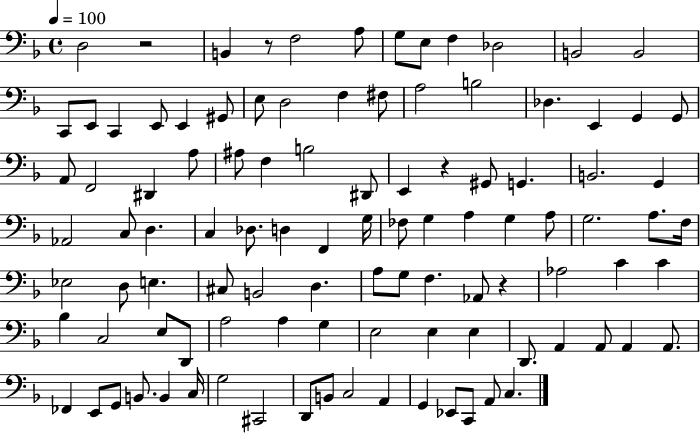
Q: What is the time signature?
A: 4/4